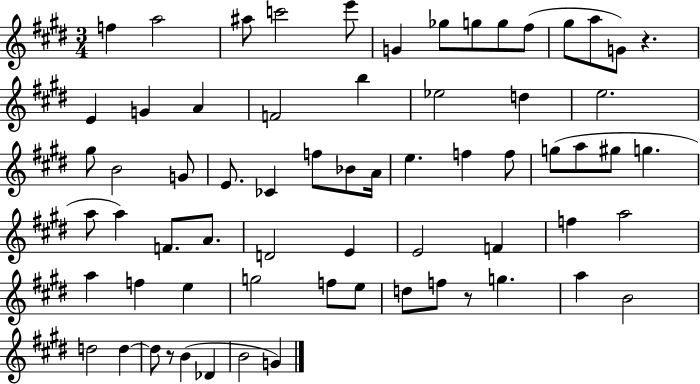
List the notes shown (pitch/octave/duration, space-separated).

F5/q A5/h A#5/e C6/h E6/e G4/q Gb5/e G5/e G5/e F#5/e G#5/e A5/e G4/e R/q. E4/q G4/q A4/q F4/h B5/q Eb5/h D5/q E5/h. G#5/e B4/h G4/e E4/e. Cb4/q F5/e Bb4/e A4/s E5/q. F5/q F5/e G5/e A5/e G#5/e G5/q. A5/e A5/q F4/e. A4/e. D4/h E4/q E4/h F4/q F5/q A5/h A5/q F5/q E5/q G5/h F5/e E5/e D5/e F5/e R/e G5/q. A5/q B4/h D5/h D5/q D5/e R/e B4/q Db4/q B4/h G4/q